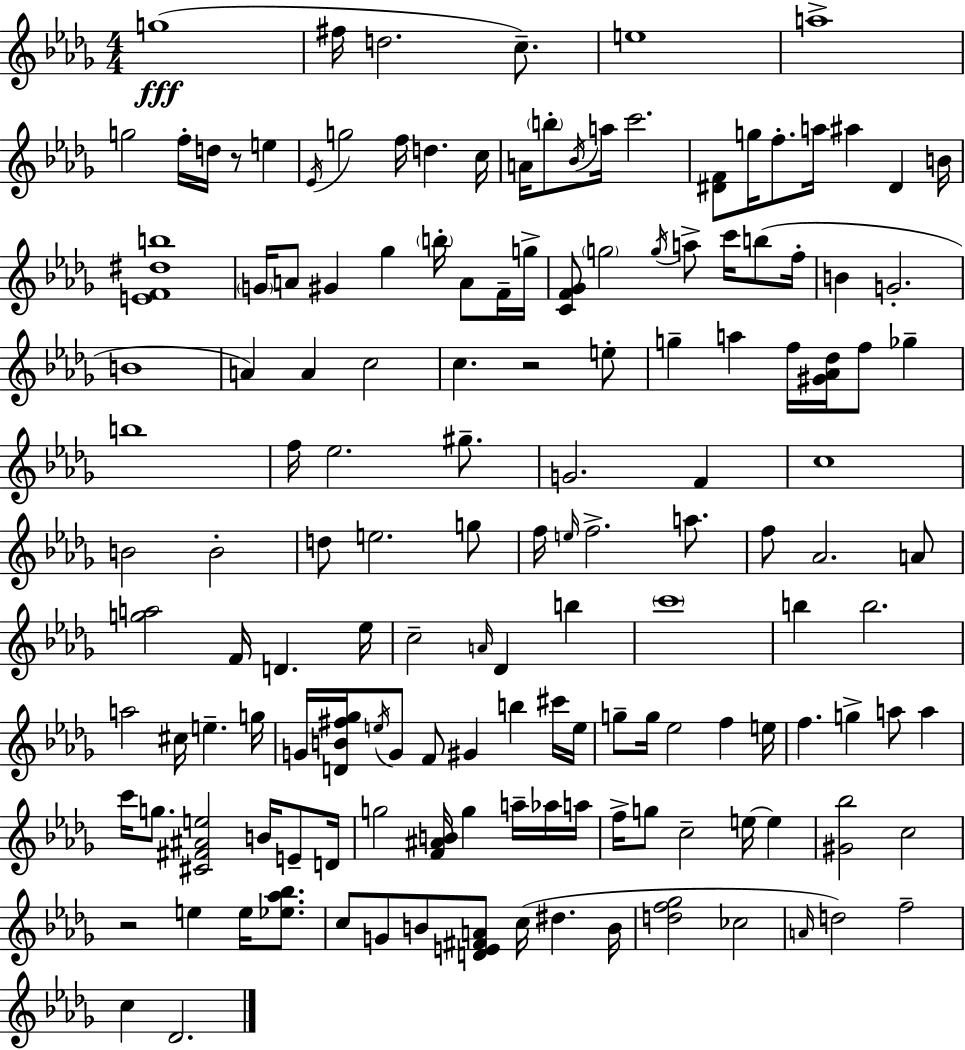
X:1
T:
M:4/4
L:1/8
K:Bbm
(!fff!=g8 | ^f/2 =d6 !tenuto!c3/2) | =e8 | !accent!=a8 |
=g4 .f/2 =d/2 z =e2 | {/E/2} =g4 f/2 =d3 c/2 | =A/2 .=b {/_B/2} =a/2 c'6 | [^DF] =g/2 .f3/2 =a/2 ^a2 ^D2 =B/2 |
[=EF^d=b]8 | =G/2 =A ^G2 _g2 .=b/2 =A !tenuto!F/2 !accent!=g/2 | [CFG] =g4 {/=g/2} !accent!=a c'/2 (=b .f/2 | =B2 .=G6 |
=B8 | =A2) =A2 c4 | c3 z4 .=e | !tenuto!=g2 =a2 f/2 [^G_Ad]/2 f !tenuto!_g2 |
=b8 | f/2 e6 !tenuto!^g3/2 | =G6 F2 | c8 |
=B4 .=B4 | =d =e6 =g | f/2 {=e/2} !accent!f6 =a3/2 | f A6 =A |
[=g=a]4 F/2 =D3 e/2 | !tenuto!c4 {=A/2} D2 =b2 | c'8 | =b2 =b6 |
=a4 ^c/2 !tenuto!=e3 =g/2 | =G/2 [=D=B^f_g]/2 {/=e/2} =G =F ^G2 =b2 ^c'/2 =e/2 | !tenuto!=g =g/2 e4 f2 =e/2 | f3 !accent!=g2 =a =a2 |
c'/2 =g3/2 [^C^F^A=e]4 =B/2 !tenuto!=E =D/2 | =g4 [F^A=B]/2 =g2 !tenuto!=a/2 _a/2 =a/2 | !accent!f/2 =g !tenuto!c4 =e/2- =e2 | [^Gb]4 c4 |
z4 =e2 =e/2 [_eab]3/2 | c =G =B [=D=E^F=A] (c/2 ^d3 =B/2 | [=dfg]4 _c4 | {=A/2} =d4) !tenuto!f4 |
c2 D6 |]